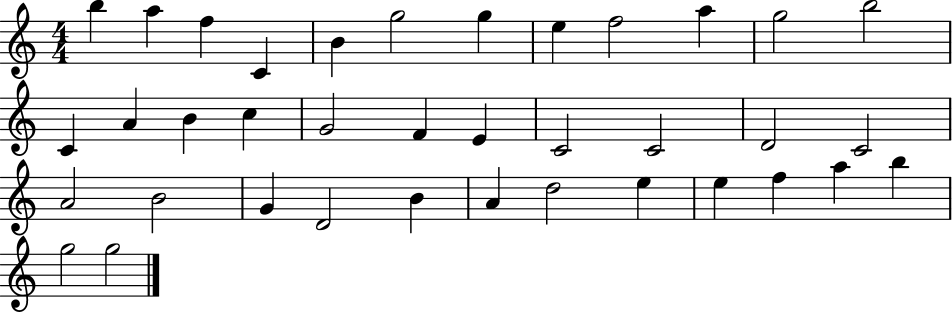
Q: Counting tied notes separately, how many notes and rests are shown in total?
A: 37